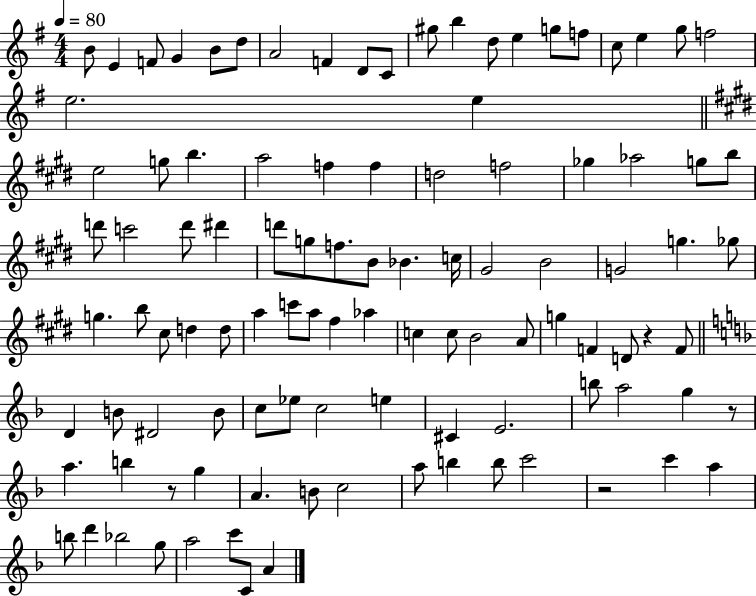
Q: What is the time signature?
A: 4/4